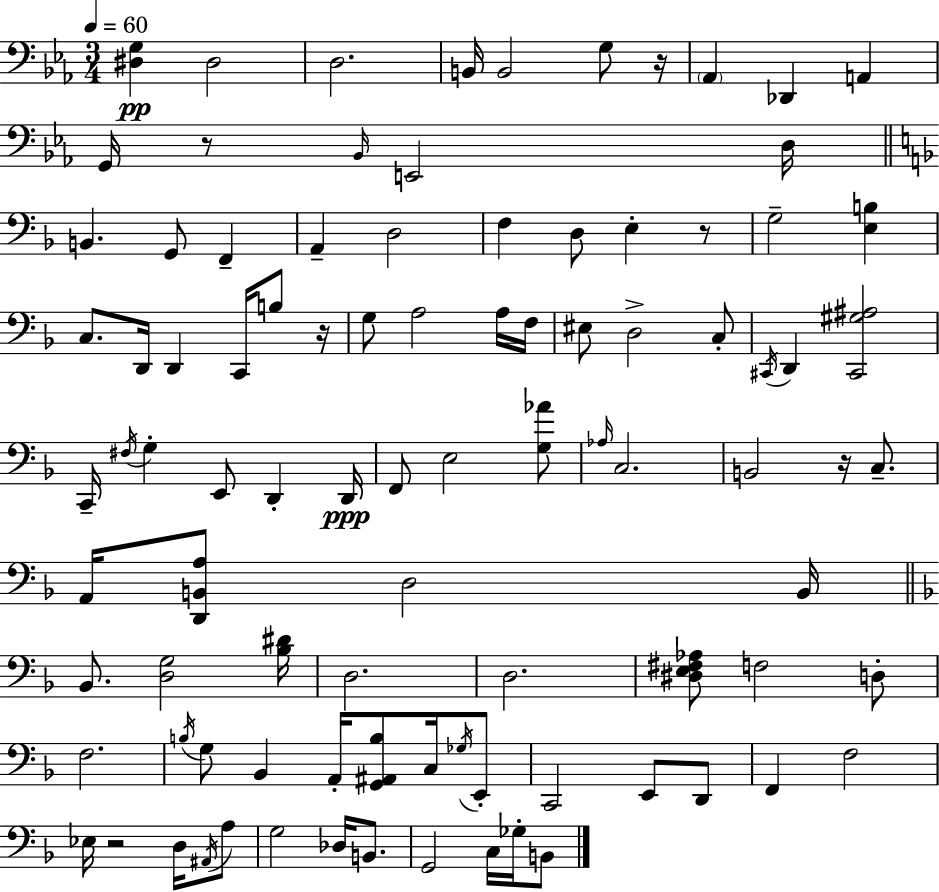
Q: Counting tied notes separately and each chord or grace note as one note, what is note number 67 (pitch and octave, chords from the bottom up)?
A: Bb2